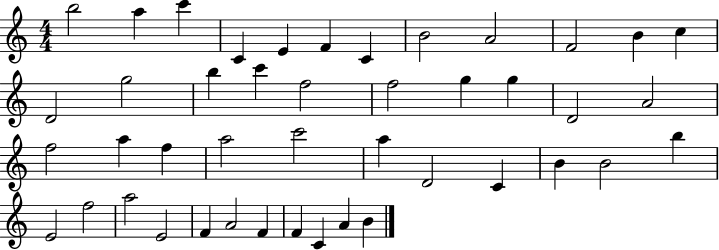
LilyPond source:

{
  \clef treble
  \numericTimeSignature
  \time 4/4
  \key c \major
  b''2 a''4 c'''4 | c'4 e'4 f'4 c'4 | b'2 a'2 | f'2 b'4 c''4 | \break d'2 g''2 | b''4 c'''4 f''2 | f''2 g''4 g''4 | d'2 a'2 | \break f''2 a''4 f''4 | a''2 c'''2 | a''4 d'2 c'4 | b'4 b'2 b''4 | \break e'2 f''2 | a''2 e'2 | f'4 a'2 f'4 | f'4 c'4 a'4 b'4 | \break \bar "|."
}